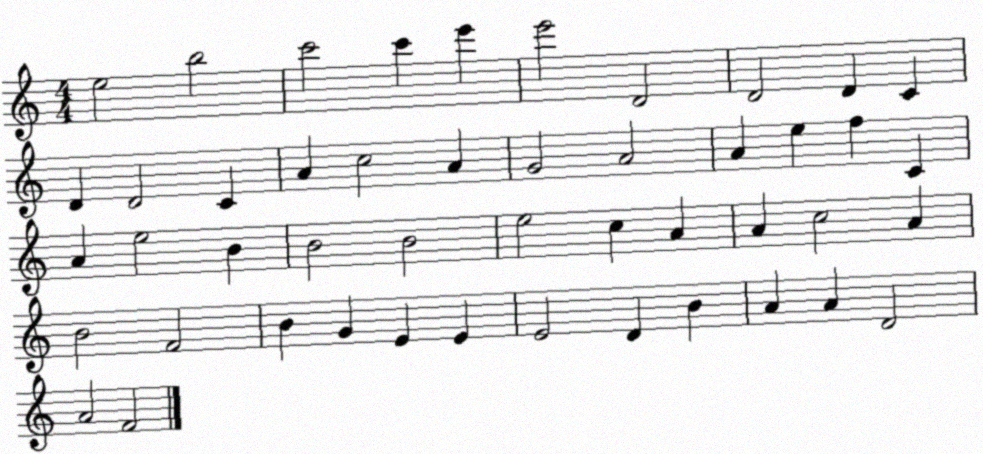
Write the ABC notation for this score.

X:1
T:
M:4/4
L:1/8
K:C
e4 b4 | c'4 c'2 e'2 | e'4 D4 | D4 D2 C2 |
D2 D4 C2 | A2 c4 A2 | G4 A4 | A2 e2 f2 C2 |
A2 e4 B2 | B4 B4 | e4 c2 A2 | A2 c4 A2 |
B4 F4 | B2 G2 E2 E2 | E4 D2 B2 | A2 A2 D4 |
A4 F4 |]